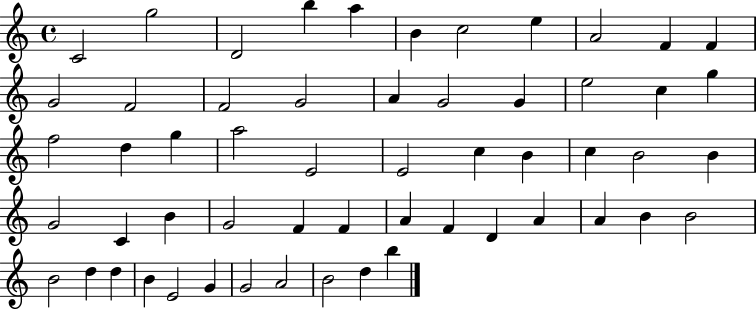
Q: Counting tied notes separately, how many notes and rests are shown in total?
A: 56